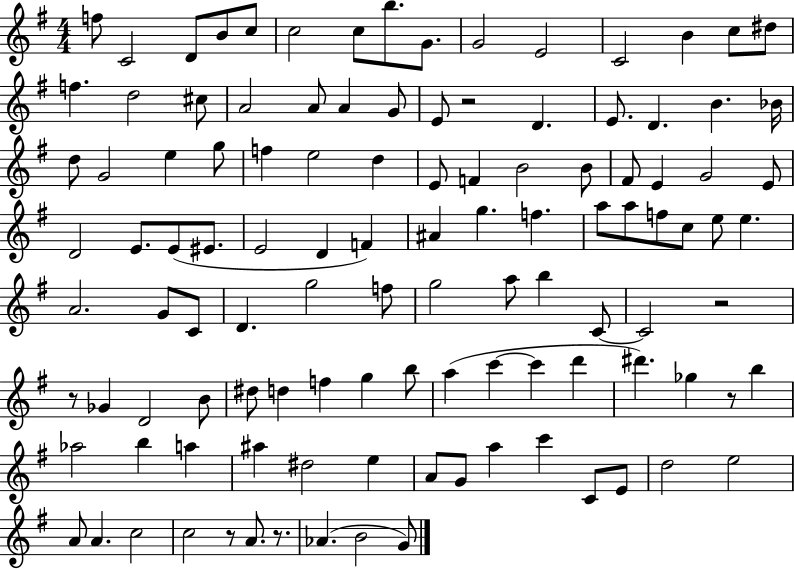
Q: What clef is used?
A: treble